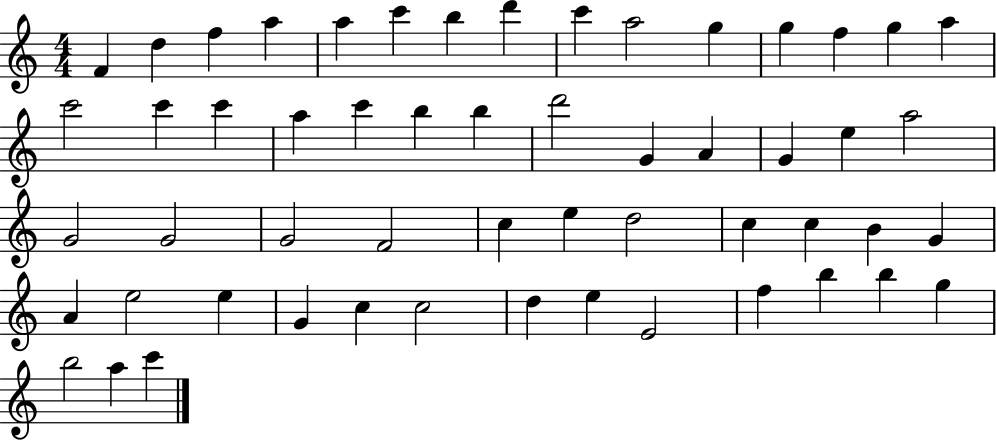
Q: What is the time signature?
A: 4/4